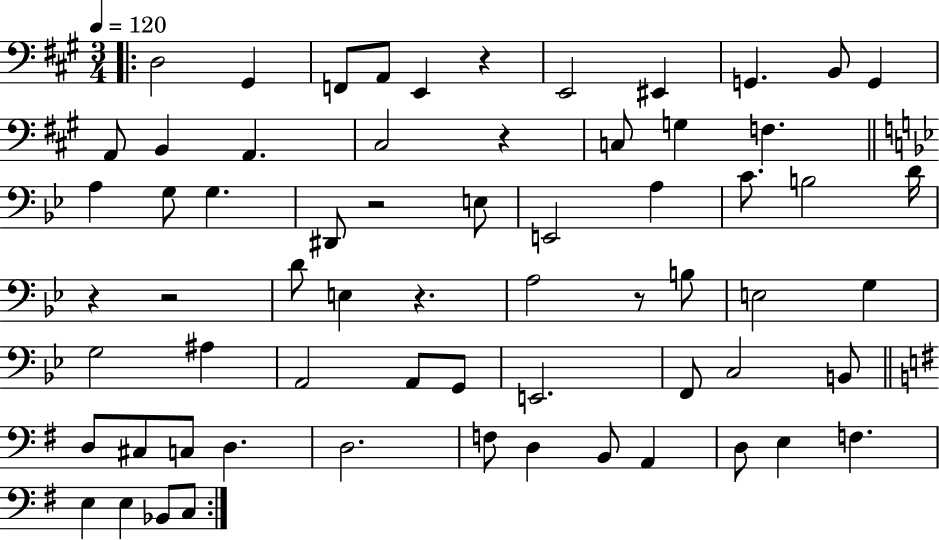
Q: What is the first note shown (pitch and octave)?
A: D3